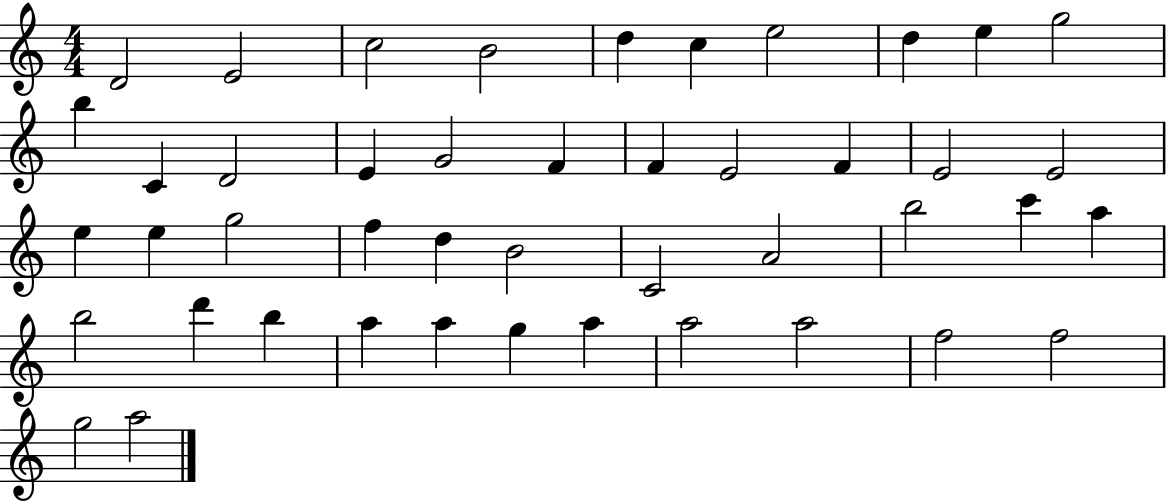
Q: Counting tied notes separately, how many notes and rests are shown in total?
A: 45